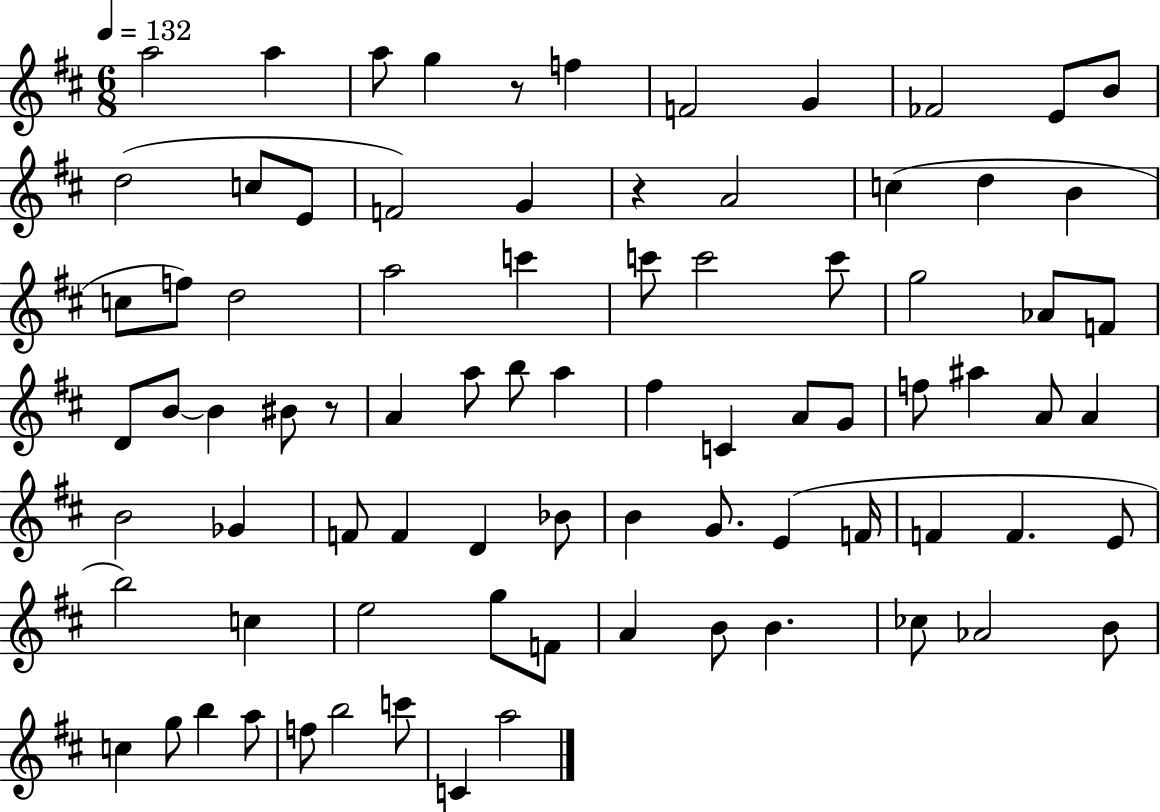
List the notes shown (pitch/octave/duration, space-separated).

A5/h A5/q A5/e G5/q R/e F5/q F4/h G4/q Fb4/h E4/e B4/e D5/h C5/e E4/e F4/h G4/q R/q A4/h C5/q D5/q B4/q C5/e F5/e D5/h A5/h C6/q C6/e C6/h C6/e G5/h Ab4/e F4/e D4/e B4/e B4/q B#4/e R/e A4/q A5/e B5/e A5/q F#5/q C4/q A4/e G4/e F5/e A#5/q A4/e A4/q B4/h Gb4/q F4/e F4/q D4/q Bb4/e B4/q G4/e. E4/q F4/s F4/q F4/q. E4/e B5/h C5/q E5/h G5/e F4/e A4/q B4/e B4/q. Cb5/e Ab4/h B4/e C5/q G5/e B5/q A5/e F5/e B5/h C6/e C4/q A5/h